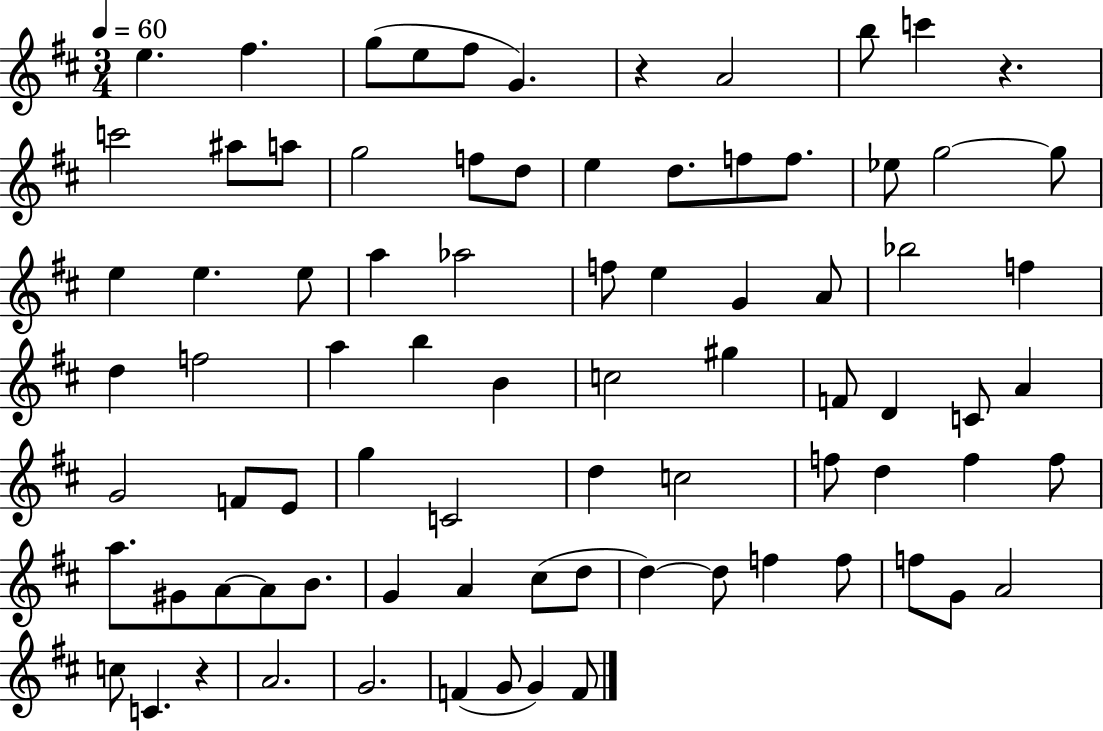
{
  \clef treble
  \numericTimeSignature
  \time 3/4
  \key d \major
  \tempo 4 = 60
  e''4. fis''4. | g''8( e''8 fis''8 g'4.) | r4 a'2 | b''8 c'''4 r4. | \break c'''2 ais''8 a''8 | g''2 f''8 d''8 | e''4 d''8. f''8 f''8. | ees''8 g''2~ g''8 | \break e''4 e''4. e''8 | a''4 aes''2 | f''8 e''4 g'4 a'8 | bes''2 f''4 | \break d''4 f''2 | a''4 b''4 b'4 | c''2 gis''4 | f'8 d'4 c'8 a'4 | \break g'2 f'8 e'8 | g''4 c'2 | d''4 c''2 | f''8 d''4 f''4 f''8 | \break a''8. gis'8 a'8~ a'8 b'8. | g'4 a'4 cis''8( d''8 | d''4~) d''8 f''4 f''8 | f''8 g'8 a'2 | \break c''8 c'4. r4 | a'2. | g'2. | f'4( g'8 g'4) f'8 | \break \bar "|."
}